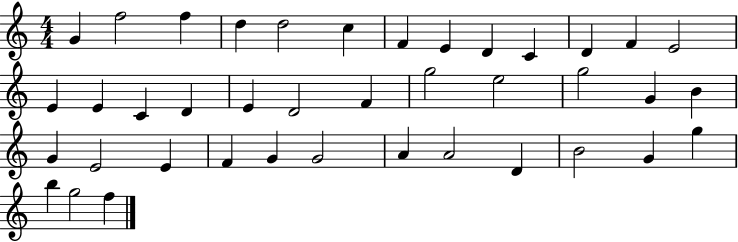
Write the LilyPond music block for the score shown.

{
  \clef treble
  \numericTimeSignature
  \time 4/4
  \key c \major
  g'4 f''2 f''4 | d''4 d''2 c''4 | f'4 e'4 d'4 c'4 | d'4 f'4 e'2 | \break e'4 e'4 c'4 d'4 | e'4 d'2 f'4 | g''2 e''2 | g''2 g'4 b'4 | \break g'4 e'2 e'4 | f'4 g'4 g'2 | a'4 a'2 d'4 | b'2 g'4 g''4 | \break b''4 g''2 f''4 | \bar "|."
}